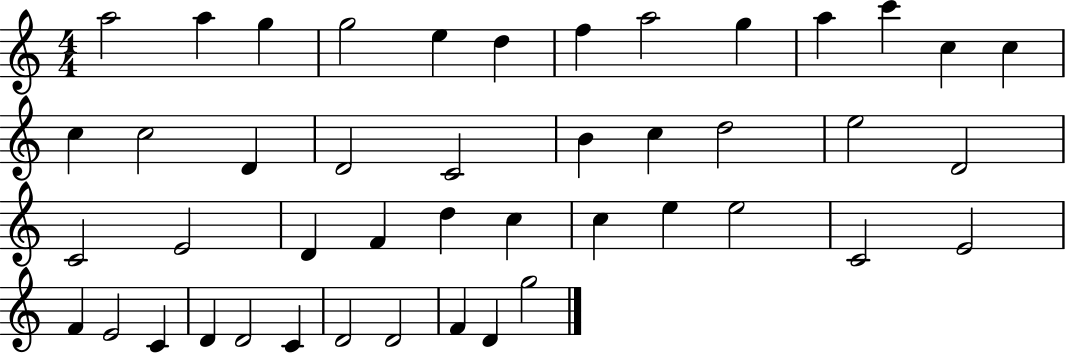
{
  \clef treble
  \numericTimeSignature
  \time 4/4
  \key c \major
  a''2 a''4 g''4 | g''2 e''4 d''4 | f''4 a''2 g''4 | a''4 c'''4 c''4 c''4 | \break c''4 c''2 d'4 | d'2 c'2 | b'4 c''4 d''2 | e''2 d'2 | \break c'2 e'2 | d'4 f'4 d''4 c''4 | c''4 e''4 e''2 | c'2 e'2 | \break f'4 e'2 c'4 | d'4 d'2 c'4 | d'2 d'2 | f'4 d'4 g''2 | \break \bar "|."
}